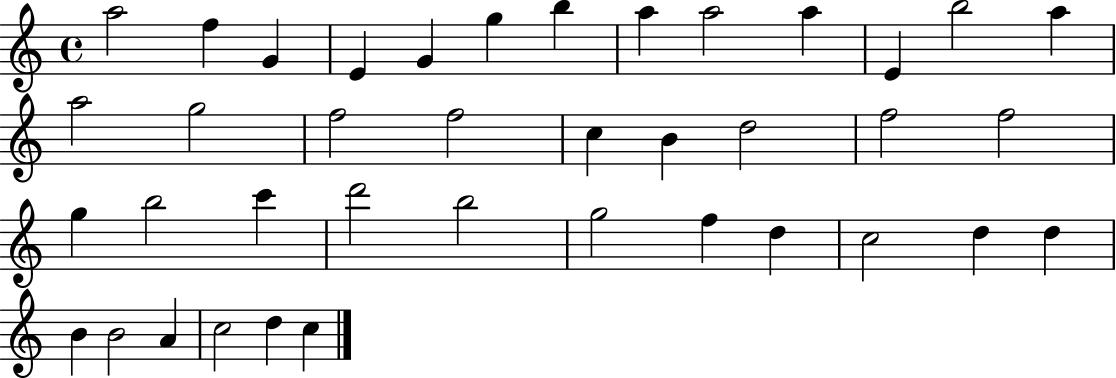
{
  \clef treble
  \time 4/4
  \defaultTimeSignature
  \key c \major
  a''2 f''4 g'4 | e'4 g'4 g''4 b''4 | a''4 a''2 a''4 | e'4 b''2 a''4 | \break a''2 g''2 | f''2 f''2 | c''4 b'4 d''2 | f''2 f''2 | \break g''4 b''2 c'''4 | d'''2 b''2 | g''2 f''4 d''4 | c''2 d''4 d''4 | \break b'4 b'2 a'4 | c''2 d''4 c''4 | \bar "|."
}